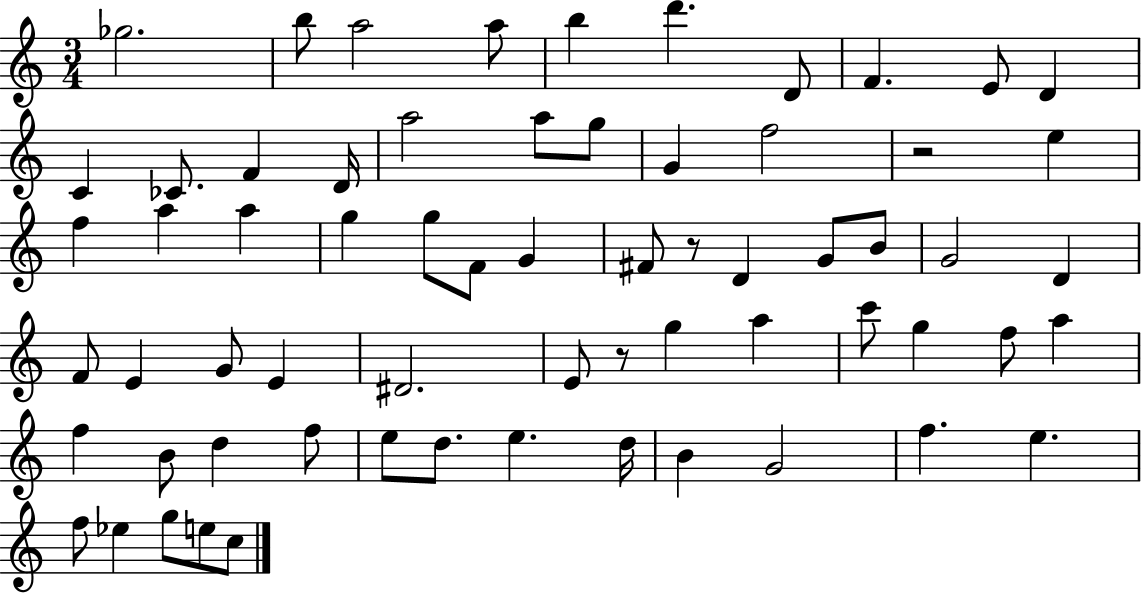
Gb5/h. B5/e A5/h A5/e B5/q D6/q. D4/e F4/q. E4/e D4/q C4/q Cb4/e. F4/q D4/s A5/h A5/e G5/e G4/q F5/h R/h E5/q F5/q A5/q A5/q G5/q G5/e F4/e G4/q F#4/e R/e D4/q G4/e B4/e G4/h D4/q F4/e E4/q G4/e E4/q D#4/h. E4/e R/e G5/q A5/q C6/e G5/q F5/e A5/q F5/q B4/e D5/q F5/e E5/e D5/e. E5/q. D5/s B4/q G4/h F5/q. E5/q. F5/e Eb5/q G5/e E5/e C5/e